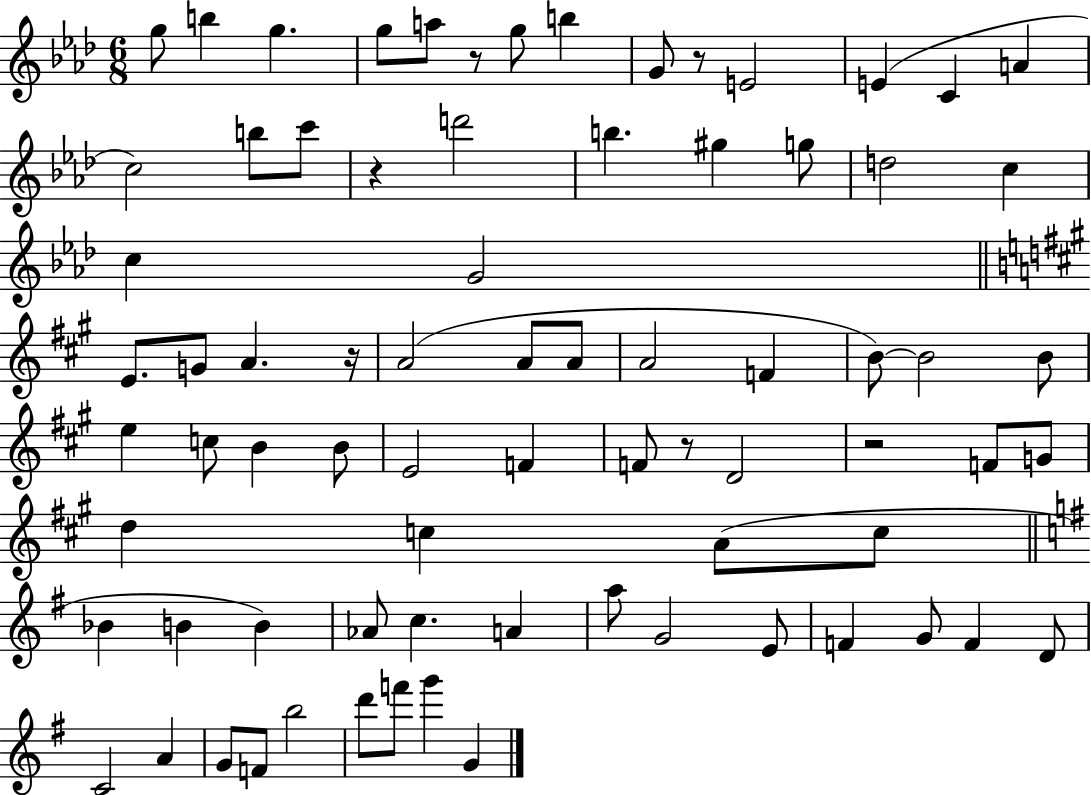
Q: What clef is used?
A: treble